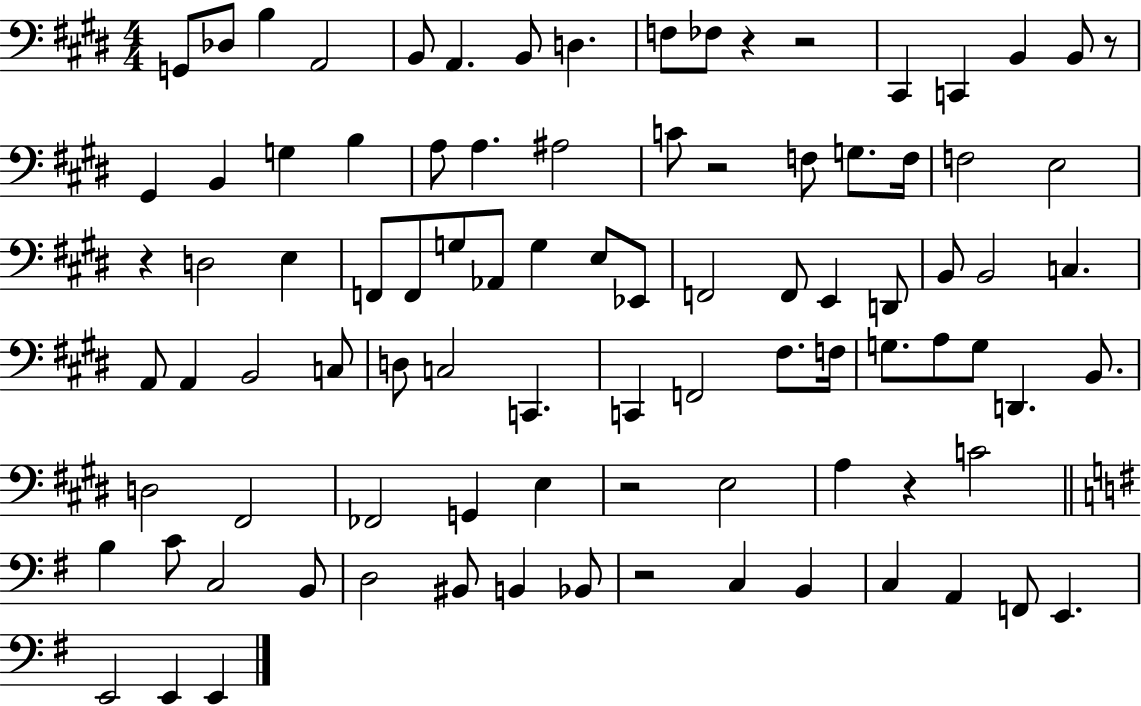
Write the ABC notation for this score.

X:1
T:
M:4/4
L:1/8
K:E clef=bass
=G,, _D, B,2 A,,4 | B,, A,,3 B,, =D,3 | =F, _F, z2 z4 | C,,2 =C,,2 B,,2 B,, z |
G,,2 B,,2 =G,2 B,2 | A, A,3 ^A,4 | =C z4 =F, =G,3/2 =F,/2 | =F,4 E,4 |
z2 =D,4 E,2 | =F,, =F,, =G, _A,, =G,2 E, _E,, | =F,,4 =F,, E,,2 =D,, | B,, B,,4 =C,3 |
A,, A,,2 B,,4 =C, | =D, =C,4 =C,,3 | =C,,2 =F,,4 ^F,3/2 =F,/2 | =G,3/2 A, =G, =D,,3 B,,3/2 |
=D,4 F,,4 | _F,,4 =G,,2 E,2 | z4 E,4 | A,2 z2 =C4 ||
K:G clef=bass
B,2 C C,4 B,, | D,4 ^B,, =B,,2 _B,, | z4 C,2 B,,2 | C,2 A,,2 =F,, E,,3 |
E,,4 E,,2 E,,2 |]